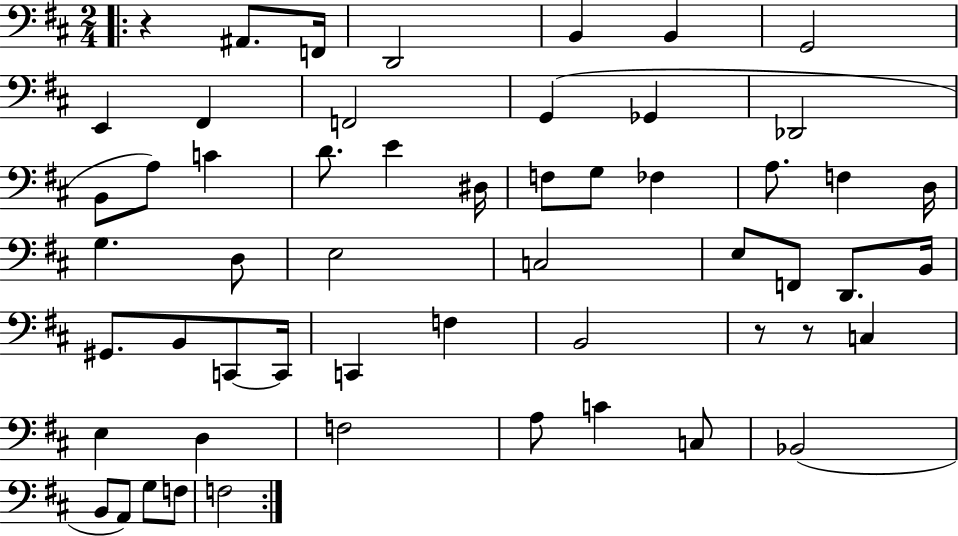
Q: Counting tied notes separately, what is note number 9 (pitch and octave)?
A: F2